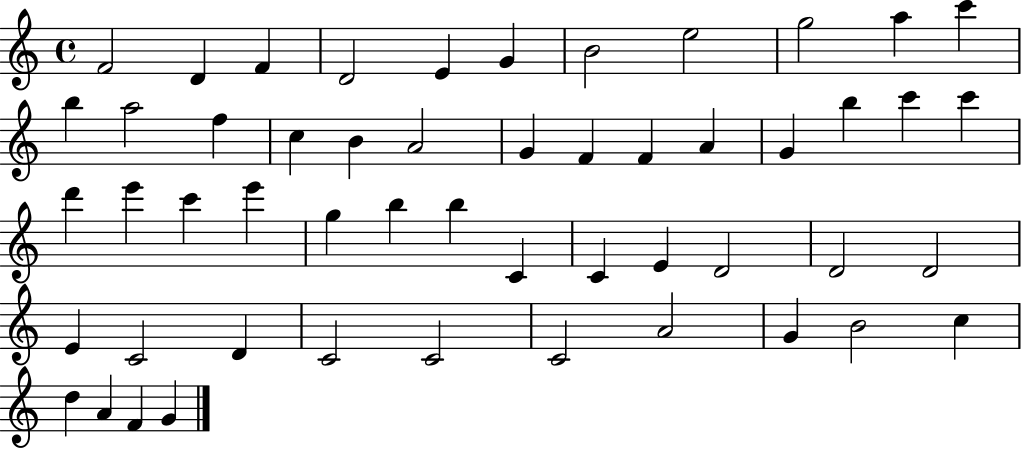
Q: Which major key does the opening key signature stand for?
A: C major